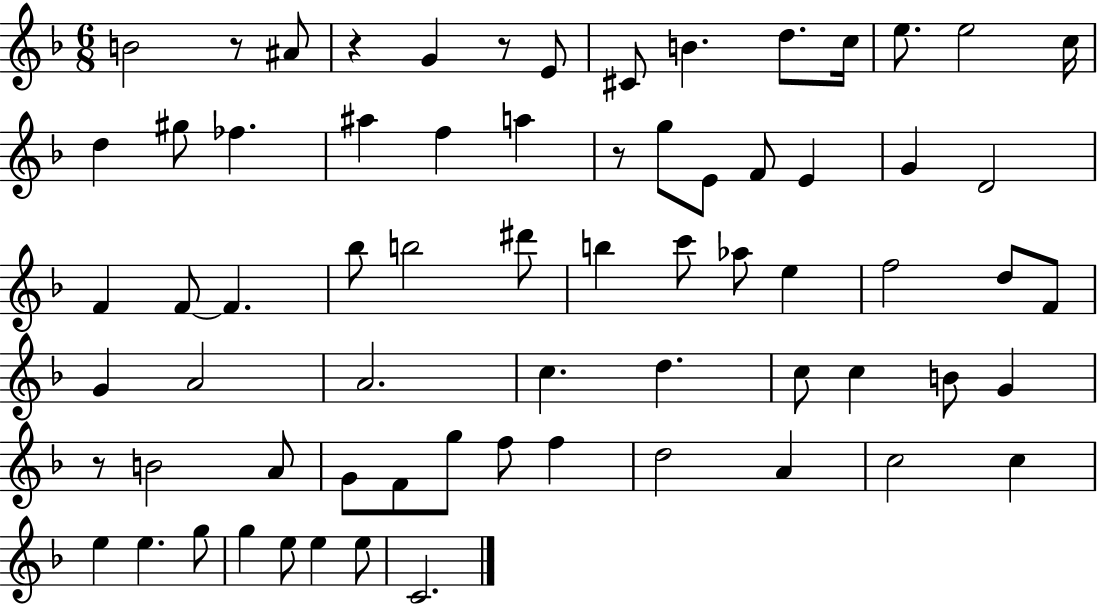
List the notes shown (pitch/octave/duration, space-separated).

B4/h R/e A#4/e R/q G4/q R/e E4/e C#4/e B4/q. D5/e. C5/s E5/e. E5/h C5/s D5/q G#5/e Fb5/q. A#5/q F5/q A5/q R/e G5/e E4/e F4/e E4/q G4/q D4/h F4/q F4/e F4/q. Bb5/e B5/h D#6/e B5/q C6/e Ab5/e E5/q F5/h D5/e F4/e G4/q A4/h A4/h. C5/q. D5/q. C5/e C5/q B4/e G4/q R/e B4/h A4/e G4/e F4/e G5/e F5/e F5/q D5/h A4/q C5/h C5/q E5/q E5/q. G5/e G5/q E5/e E5/q E5/e C4/h.